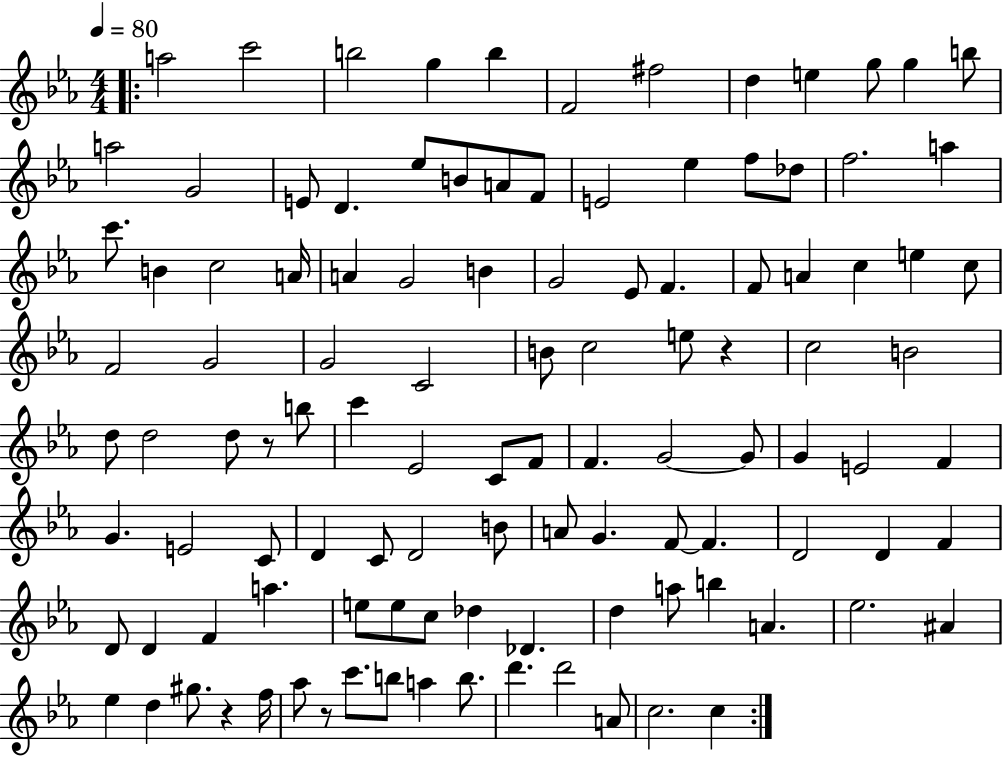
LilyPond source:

{
  \clef treble
  \numericTimeSignature
  \time 4/4
  \key ees \major
  \tempo 4 = 80
  \repeat volta 2 { \bar ".|:" a''2 c'''2 | b''2 g''4 b''4 | f'2 fis''2 | d''4 e''4 g''8 g''4 b''8 | \break a''2 g'2 | e'8 d'4. ees''8 b'8 a'8 f'8 | e'2 ees''4 f''8 des''8 | f''2. a''4 | \break c'''8. b'4 c''2 a'16 | a'4 g'2 b'4 | g'2 ees'8 f'4. | f'8 a'4 c''4 e''4 c''8 | \break f'2 g'2 | g'2 c'2 | b'8 c''2 e''8 r4 | c''2 b'2 | \break d''8 d''2 d''8 r8 b''8 | c'''4 ees'2 c'8 f'8 | f'4. g'2~ g'8 | g'4 e'2 f'4 | \break g'4. e'2 c'8 | d'4 c'8 d'2 b'8 | a'8 g'4. f'8~ f'4. | d'2 d'4 f'4 | \break d'8 d'4 f'4 a''4. | e''8 e''8 c''8 des''4 des'4. | d''4 a''8 b''4 a'4. | ees''2. ais'4 | \break ees''4 d''4 gis''8. r4 f''16 | aes''8 r8 c'''8. b''8 a''4 b''8. | d'''4. d'''2 a'8 | c''2. c''4 | \break }
}